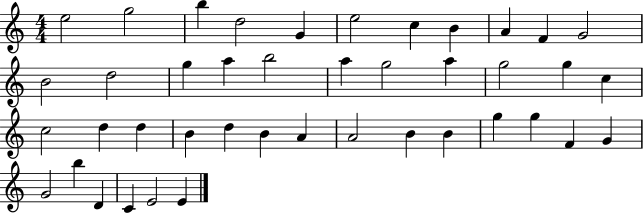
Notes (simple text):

E5/h G5/h B5/q D5/h G4/q E5/h C5/q B4/q A4/q F4/q G4/h B4/h D5/h G5/q A5/q B5/h A5/q G5/h A5/q G5/h G5/q C5/q C5/h D5/q D5/q B4/q D5/q B4/q A4/q A4/h B4/q B4/q G5/q G5/q F4/q G4/q G4/h B5/q D4/q C4/q E4/h E4/q